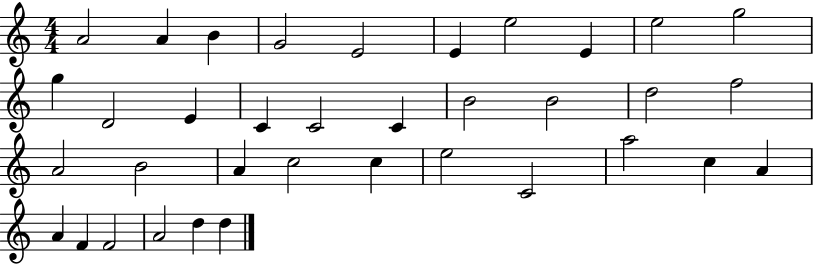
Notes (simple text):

A4/h A4/q B4/q G4/h E4/h E4/q E5/h E4/q E5/h G5/h G5/q D4/h E4/q C4/q C4/h C4/q B4/h B4/h D5/h F5/h A4/h B4/h A4/q C5/h C5/q E5/h C4/h A5/h C5/q A4/q A4/q F4/q F4/h A4/h D5/q D5/q